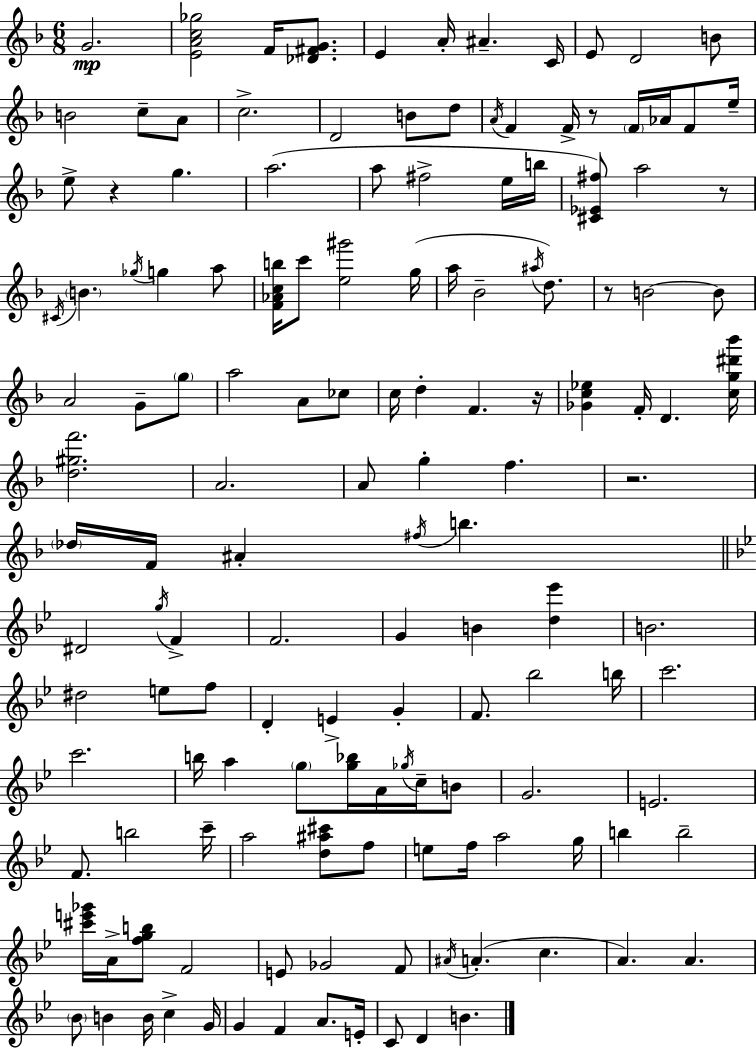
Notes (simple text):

G4/h. [E4,A4,C5,Gb5]/h F4/s [Db4,F#4,G4]/e. E4/q A4/s A#4/q. C4/s E4/e D4/h B4/e B4/h C5/e A4/e C5/h. D4/h B4/e D5/e {A4/s} F4/q F4/s R/e F4/s Ab4/s F4/e E5/s E5/e R/q G5/q. A5/h. A5/e F#5/h E5/s B5/s [C#4,Eb4,F#5]/e A5/h R/e {C#4/s} B4/q. {Gb5/s} G5/q A5/e [F4,Ab4,C5,B5]/s C6/e [E5,G#6]/h G5/s A5/s Bb4/h {A#5/s} D5/e. R/e B4/h B4/e A4/h G4/e G5/e A5/h A4/e Cb5/e C5/s D5/q F4/q. R/s [Gb4,C5,Eb5]/q F4/s D4/q. [C5,G5,D#6,Bb6]/s [D5,G#5,F6]/h. A4/h. A4/e G5/q F5/q. R/h. Db5/s F4/s A#4/q {F#5/s} B5/q. D#4/h {G5/s} F4/q F4/h. G4/q B4/q [D5,Eb6]/q B4/h. D#5/h E5/e F5/e D4/q E4/q G4/q F4/e. Bb5/h B5/s C6/h. C6/h. B5/s A5/q G5/e [G5,Bb5]/s A4/s {Gb5/s} C5/s B4/e G4/h. E4/h. F4/e. B5/h C6/s A5/h [D5,A#5,C#6]/e F5/e E5/e F5/s A5/h G5/s B5/q B5/h [C#6,E6,Gb6]/s A4/s [F5,G5,B5]/e F4/h E4/e Gb4/h F4/e {A#4/s} A4/q. C5/q. A4/q. A4/q. Bb4/e B4/q B4/s C5/q G4/s G4/q F4/q A4/e. E4/s C4/e D4/q B4/q.